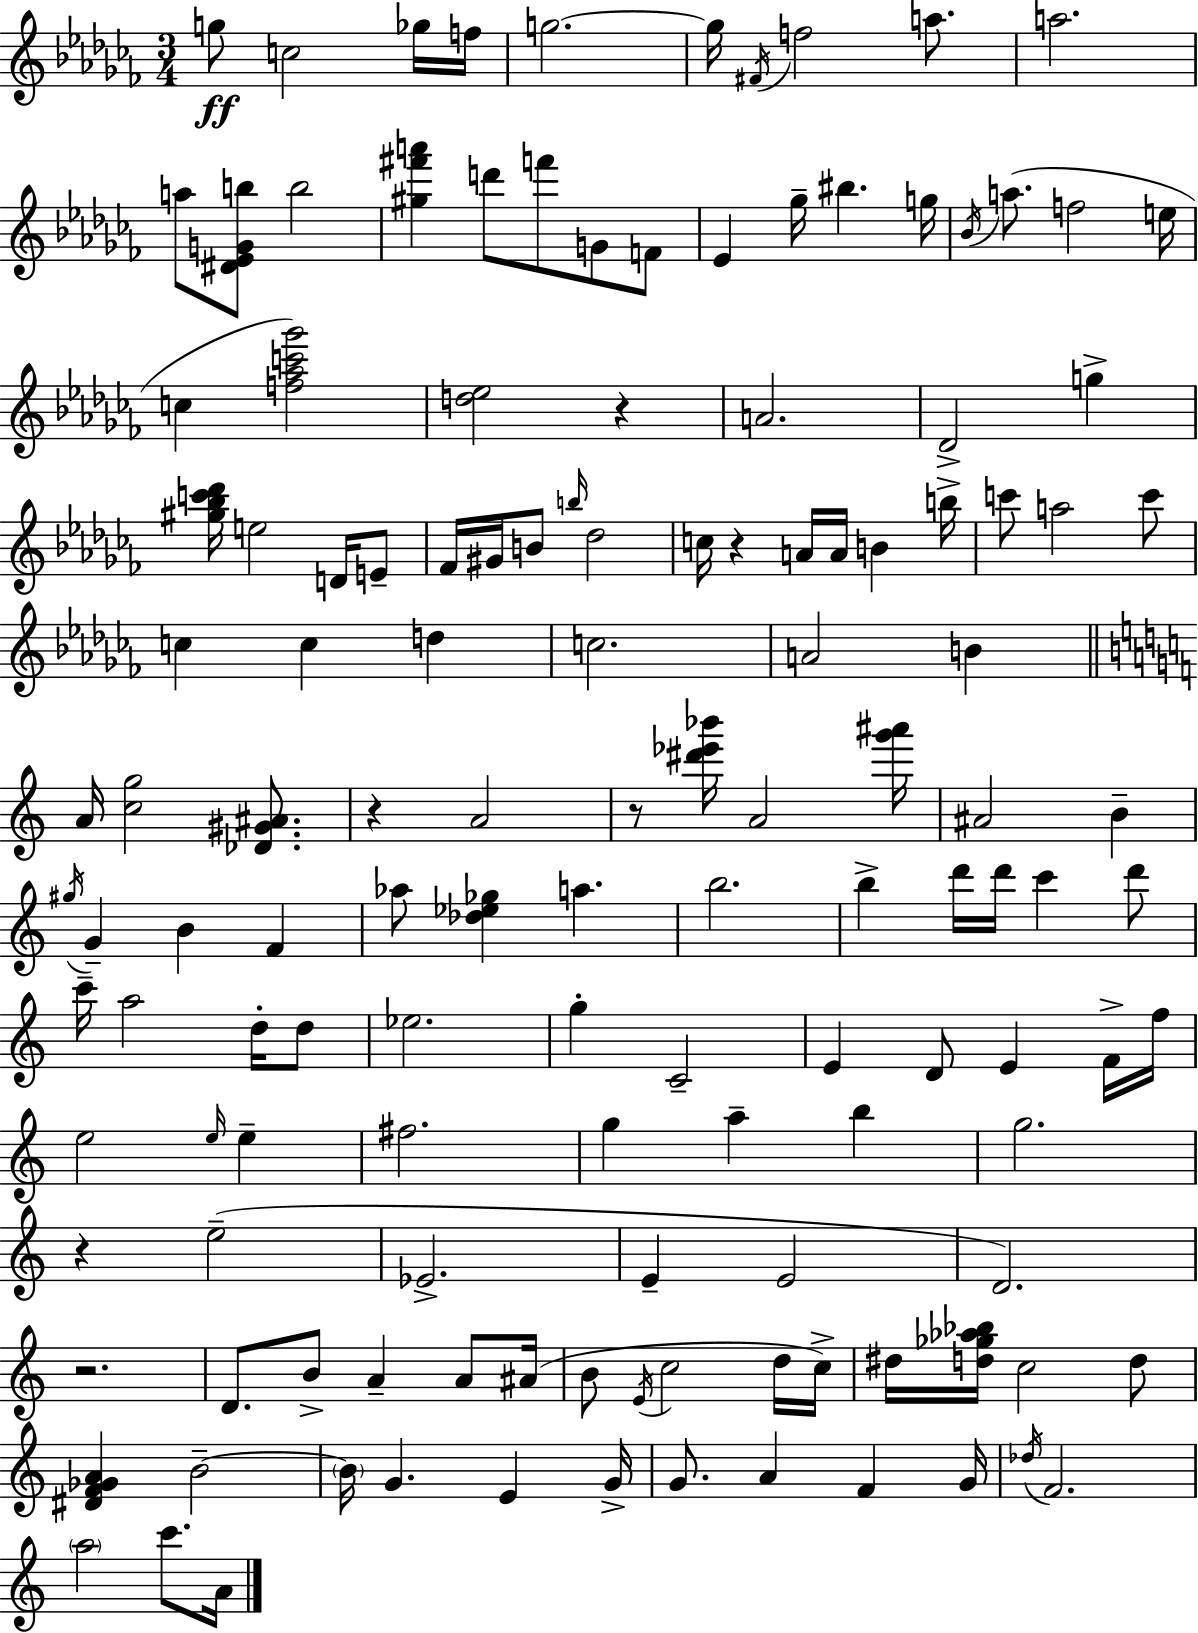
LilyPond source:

{
  \clef treble
  \numericTimeSignature
  \time 3/4
  \key aes \minor
  g''8\ff c''2 ges''16 f''16 | g''2.~ | g''16 \acciaccatura { fis'16 } f''2 a''8. | a''2. | \break a''8 <dis' ees' g' b''>8 b''2 | <gis'' fis''' a'''>4 d'''8 f'''8 g'8 f'8 | ees'4 ges''16-- bis''4. g''16 | \acciaccatura { bes'16 } a''8.( f''2 e''16 | \break c''4 <f'' aes'' c''' ges'''>2) | <d'' ees''>2 r4 | a'2. | des'2-> g''4-> | \break <gis'' bes'' c''' des'''>16 e''2 d'16 e'8-- | fes'16 gis'16 b'8 \grace { b''16 } des''2 | c''16 r4 a'16 a'16 b'4 b''16-> | c'''8 a''2 c'''8 | \break c''4 c''4 d''4 | c''2. | a'2 b'4 | \bar "||" \break \key c \major a'16 <c'' g''>2 <des' gis' ais'>8. | r4 a'2 | r8 <dis''' ees''' bes'''>16 a'2 <g''' ais'''>16 | ais'2 b'4-- | \break \acciaccatura { gis''16 } g'4-- b'4 f'4 | aes''8 <des'' ees'' ges''>4 a''4. | b''2. | b''4-> d'''16 d'''16 c'''4 d'''8 | \break c'''16-- a''2 d''16-. d''8 | ees''2. | g''4-. c'2-- | e'4 d'8 e'4 f'16-> f''16 | \break e''2 \grace { e''16 } e''4-- | fis''2. | g''4 a''4-- b''4 | g''2. | \break r4 e''2--( | ees'2.-> | e'4-- e'2 | d'2.) | \break r2. | d'8. b'8-> a'4-- a'8 ais'16( | b'8 \acciaccatura { e'16 } c''2 d''16 c''16->) | dis''16 <d'' ges'' aes'' bes''>16 c''2 d''8 | \break <dis' f' ges' a'>4 b'2--~ | \parenthesize b'16 g'4. e'4 g'16-> | g'8. a'4 f'4 g'16 | \acciaccatura { des''16 } f'2. | \break \parenthesize a''2 c'''8. a'16 | \bar "|."
}